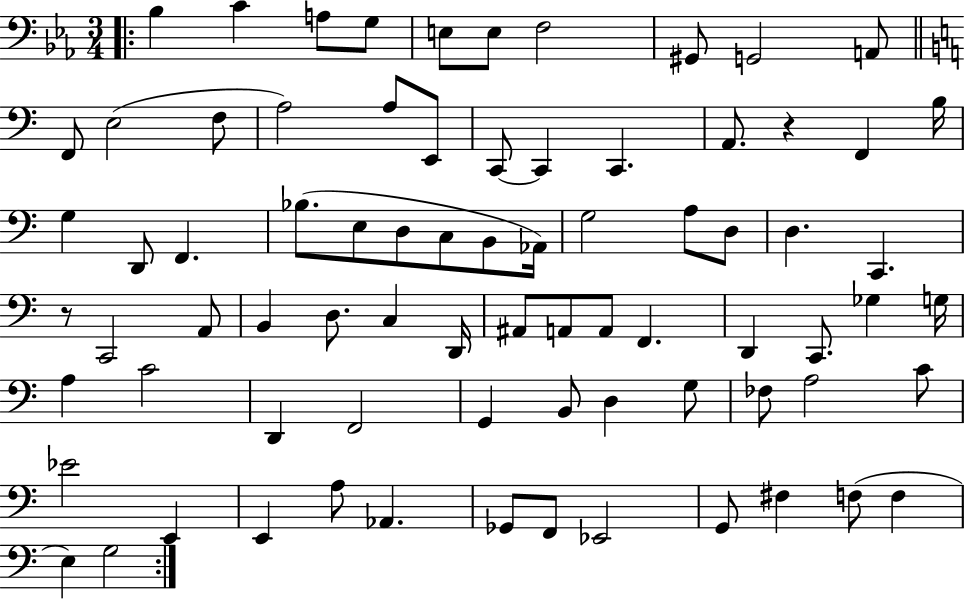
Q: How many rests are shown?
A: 2